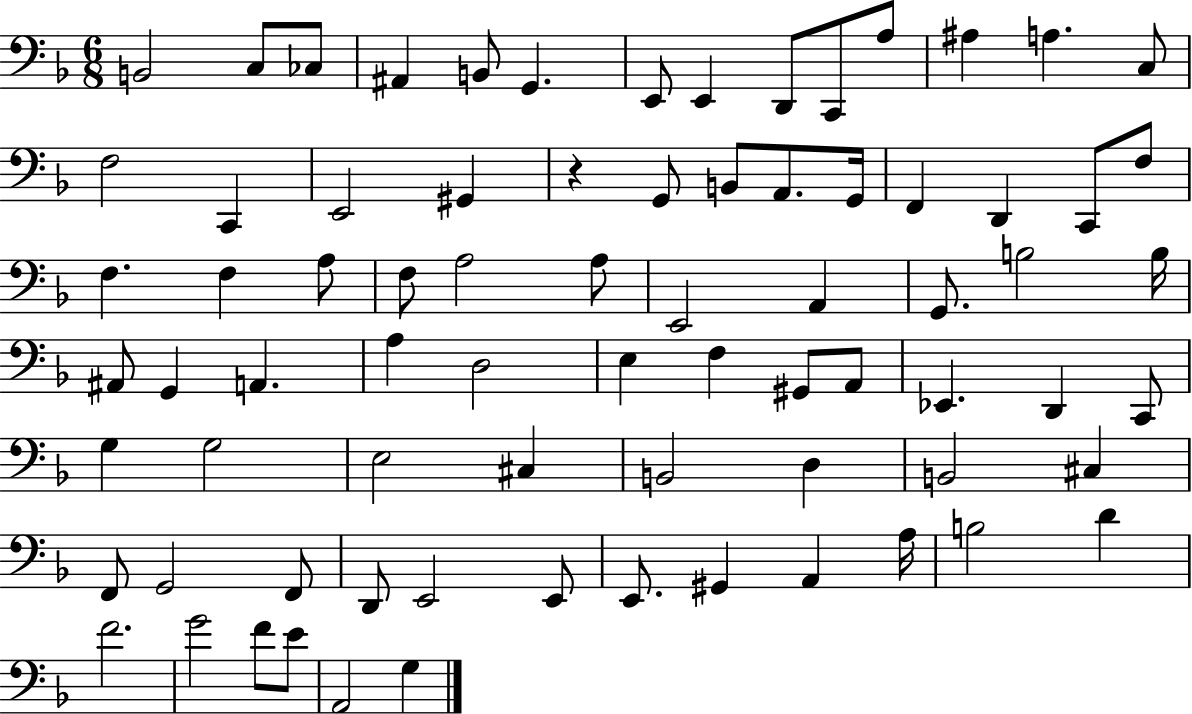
B2/h C3/e Cb3/e A#2/q B2/e G2/q. E2/e E2/q D2/e C2/e A3/e A#3/q A3/q. C3/e F3/h C2/q E2/h G#2/q R/q G2/e B2/e A2/e. G2/s F2/q D2/q C2/e F3/e F3/q. F3/q A3/e F3/e A3/h A3/e E2/h A2/q G2/e. B3/h B3/s A#2/e G2/q A2/q. A3/q D3/h E3/q F3/q G#2/e A2/e Eb2/q. D2/q C2/e G3/q G3/h E3/h C#3/q B2/h D3/q B2/h C#3/q F2/e G2/h F2/e D2/e E2/h E2/e E2/e. G#2/q A2/q A3/s B3/h D4/q F4/h. G4/h F4/e E4/e A2/h G3/q